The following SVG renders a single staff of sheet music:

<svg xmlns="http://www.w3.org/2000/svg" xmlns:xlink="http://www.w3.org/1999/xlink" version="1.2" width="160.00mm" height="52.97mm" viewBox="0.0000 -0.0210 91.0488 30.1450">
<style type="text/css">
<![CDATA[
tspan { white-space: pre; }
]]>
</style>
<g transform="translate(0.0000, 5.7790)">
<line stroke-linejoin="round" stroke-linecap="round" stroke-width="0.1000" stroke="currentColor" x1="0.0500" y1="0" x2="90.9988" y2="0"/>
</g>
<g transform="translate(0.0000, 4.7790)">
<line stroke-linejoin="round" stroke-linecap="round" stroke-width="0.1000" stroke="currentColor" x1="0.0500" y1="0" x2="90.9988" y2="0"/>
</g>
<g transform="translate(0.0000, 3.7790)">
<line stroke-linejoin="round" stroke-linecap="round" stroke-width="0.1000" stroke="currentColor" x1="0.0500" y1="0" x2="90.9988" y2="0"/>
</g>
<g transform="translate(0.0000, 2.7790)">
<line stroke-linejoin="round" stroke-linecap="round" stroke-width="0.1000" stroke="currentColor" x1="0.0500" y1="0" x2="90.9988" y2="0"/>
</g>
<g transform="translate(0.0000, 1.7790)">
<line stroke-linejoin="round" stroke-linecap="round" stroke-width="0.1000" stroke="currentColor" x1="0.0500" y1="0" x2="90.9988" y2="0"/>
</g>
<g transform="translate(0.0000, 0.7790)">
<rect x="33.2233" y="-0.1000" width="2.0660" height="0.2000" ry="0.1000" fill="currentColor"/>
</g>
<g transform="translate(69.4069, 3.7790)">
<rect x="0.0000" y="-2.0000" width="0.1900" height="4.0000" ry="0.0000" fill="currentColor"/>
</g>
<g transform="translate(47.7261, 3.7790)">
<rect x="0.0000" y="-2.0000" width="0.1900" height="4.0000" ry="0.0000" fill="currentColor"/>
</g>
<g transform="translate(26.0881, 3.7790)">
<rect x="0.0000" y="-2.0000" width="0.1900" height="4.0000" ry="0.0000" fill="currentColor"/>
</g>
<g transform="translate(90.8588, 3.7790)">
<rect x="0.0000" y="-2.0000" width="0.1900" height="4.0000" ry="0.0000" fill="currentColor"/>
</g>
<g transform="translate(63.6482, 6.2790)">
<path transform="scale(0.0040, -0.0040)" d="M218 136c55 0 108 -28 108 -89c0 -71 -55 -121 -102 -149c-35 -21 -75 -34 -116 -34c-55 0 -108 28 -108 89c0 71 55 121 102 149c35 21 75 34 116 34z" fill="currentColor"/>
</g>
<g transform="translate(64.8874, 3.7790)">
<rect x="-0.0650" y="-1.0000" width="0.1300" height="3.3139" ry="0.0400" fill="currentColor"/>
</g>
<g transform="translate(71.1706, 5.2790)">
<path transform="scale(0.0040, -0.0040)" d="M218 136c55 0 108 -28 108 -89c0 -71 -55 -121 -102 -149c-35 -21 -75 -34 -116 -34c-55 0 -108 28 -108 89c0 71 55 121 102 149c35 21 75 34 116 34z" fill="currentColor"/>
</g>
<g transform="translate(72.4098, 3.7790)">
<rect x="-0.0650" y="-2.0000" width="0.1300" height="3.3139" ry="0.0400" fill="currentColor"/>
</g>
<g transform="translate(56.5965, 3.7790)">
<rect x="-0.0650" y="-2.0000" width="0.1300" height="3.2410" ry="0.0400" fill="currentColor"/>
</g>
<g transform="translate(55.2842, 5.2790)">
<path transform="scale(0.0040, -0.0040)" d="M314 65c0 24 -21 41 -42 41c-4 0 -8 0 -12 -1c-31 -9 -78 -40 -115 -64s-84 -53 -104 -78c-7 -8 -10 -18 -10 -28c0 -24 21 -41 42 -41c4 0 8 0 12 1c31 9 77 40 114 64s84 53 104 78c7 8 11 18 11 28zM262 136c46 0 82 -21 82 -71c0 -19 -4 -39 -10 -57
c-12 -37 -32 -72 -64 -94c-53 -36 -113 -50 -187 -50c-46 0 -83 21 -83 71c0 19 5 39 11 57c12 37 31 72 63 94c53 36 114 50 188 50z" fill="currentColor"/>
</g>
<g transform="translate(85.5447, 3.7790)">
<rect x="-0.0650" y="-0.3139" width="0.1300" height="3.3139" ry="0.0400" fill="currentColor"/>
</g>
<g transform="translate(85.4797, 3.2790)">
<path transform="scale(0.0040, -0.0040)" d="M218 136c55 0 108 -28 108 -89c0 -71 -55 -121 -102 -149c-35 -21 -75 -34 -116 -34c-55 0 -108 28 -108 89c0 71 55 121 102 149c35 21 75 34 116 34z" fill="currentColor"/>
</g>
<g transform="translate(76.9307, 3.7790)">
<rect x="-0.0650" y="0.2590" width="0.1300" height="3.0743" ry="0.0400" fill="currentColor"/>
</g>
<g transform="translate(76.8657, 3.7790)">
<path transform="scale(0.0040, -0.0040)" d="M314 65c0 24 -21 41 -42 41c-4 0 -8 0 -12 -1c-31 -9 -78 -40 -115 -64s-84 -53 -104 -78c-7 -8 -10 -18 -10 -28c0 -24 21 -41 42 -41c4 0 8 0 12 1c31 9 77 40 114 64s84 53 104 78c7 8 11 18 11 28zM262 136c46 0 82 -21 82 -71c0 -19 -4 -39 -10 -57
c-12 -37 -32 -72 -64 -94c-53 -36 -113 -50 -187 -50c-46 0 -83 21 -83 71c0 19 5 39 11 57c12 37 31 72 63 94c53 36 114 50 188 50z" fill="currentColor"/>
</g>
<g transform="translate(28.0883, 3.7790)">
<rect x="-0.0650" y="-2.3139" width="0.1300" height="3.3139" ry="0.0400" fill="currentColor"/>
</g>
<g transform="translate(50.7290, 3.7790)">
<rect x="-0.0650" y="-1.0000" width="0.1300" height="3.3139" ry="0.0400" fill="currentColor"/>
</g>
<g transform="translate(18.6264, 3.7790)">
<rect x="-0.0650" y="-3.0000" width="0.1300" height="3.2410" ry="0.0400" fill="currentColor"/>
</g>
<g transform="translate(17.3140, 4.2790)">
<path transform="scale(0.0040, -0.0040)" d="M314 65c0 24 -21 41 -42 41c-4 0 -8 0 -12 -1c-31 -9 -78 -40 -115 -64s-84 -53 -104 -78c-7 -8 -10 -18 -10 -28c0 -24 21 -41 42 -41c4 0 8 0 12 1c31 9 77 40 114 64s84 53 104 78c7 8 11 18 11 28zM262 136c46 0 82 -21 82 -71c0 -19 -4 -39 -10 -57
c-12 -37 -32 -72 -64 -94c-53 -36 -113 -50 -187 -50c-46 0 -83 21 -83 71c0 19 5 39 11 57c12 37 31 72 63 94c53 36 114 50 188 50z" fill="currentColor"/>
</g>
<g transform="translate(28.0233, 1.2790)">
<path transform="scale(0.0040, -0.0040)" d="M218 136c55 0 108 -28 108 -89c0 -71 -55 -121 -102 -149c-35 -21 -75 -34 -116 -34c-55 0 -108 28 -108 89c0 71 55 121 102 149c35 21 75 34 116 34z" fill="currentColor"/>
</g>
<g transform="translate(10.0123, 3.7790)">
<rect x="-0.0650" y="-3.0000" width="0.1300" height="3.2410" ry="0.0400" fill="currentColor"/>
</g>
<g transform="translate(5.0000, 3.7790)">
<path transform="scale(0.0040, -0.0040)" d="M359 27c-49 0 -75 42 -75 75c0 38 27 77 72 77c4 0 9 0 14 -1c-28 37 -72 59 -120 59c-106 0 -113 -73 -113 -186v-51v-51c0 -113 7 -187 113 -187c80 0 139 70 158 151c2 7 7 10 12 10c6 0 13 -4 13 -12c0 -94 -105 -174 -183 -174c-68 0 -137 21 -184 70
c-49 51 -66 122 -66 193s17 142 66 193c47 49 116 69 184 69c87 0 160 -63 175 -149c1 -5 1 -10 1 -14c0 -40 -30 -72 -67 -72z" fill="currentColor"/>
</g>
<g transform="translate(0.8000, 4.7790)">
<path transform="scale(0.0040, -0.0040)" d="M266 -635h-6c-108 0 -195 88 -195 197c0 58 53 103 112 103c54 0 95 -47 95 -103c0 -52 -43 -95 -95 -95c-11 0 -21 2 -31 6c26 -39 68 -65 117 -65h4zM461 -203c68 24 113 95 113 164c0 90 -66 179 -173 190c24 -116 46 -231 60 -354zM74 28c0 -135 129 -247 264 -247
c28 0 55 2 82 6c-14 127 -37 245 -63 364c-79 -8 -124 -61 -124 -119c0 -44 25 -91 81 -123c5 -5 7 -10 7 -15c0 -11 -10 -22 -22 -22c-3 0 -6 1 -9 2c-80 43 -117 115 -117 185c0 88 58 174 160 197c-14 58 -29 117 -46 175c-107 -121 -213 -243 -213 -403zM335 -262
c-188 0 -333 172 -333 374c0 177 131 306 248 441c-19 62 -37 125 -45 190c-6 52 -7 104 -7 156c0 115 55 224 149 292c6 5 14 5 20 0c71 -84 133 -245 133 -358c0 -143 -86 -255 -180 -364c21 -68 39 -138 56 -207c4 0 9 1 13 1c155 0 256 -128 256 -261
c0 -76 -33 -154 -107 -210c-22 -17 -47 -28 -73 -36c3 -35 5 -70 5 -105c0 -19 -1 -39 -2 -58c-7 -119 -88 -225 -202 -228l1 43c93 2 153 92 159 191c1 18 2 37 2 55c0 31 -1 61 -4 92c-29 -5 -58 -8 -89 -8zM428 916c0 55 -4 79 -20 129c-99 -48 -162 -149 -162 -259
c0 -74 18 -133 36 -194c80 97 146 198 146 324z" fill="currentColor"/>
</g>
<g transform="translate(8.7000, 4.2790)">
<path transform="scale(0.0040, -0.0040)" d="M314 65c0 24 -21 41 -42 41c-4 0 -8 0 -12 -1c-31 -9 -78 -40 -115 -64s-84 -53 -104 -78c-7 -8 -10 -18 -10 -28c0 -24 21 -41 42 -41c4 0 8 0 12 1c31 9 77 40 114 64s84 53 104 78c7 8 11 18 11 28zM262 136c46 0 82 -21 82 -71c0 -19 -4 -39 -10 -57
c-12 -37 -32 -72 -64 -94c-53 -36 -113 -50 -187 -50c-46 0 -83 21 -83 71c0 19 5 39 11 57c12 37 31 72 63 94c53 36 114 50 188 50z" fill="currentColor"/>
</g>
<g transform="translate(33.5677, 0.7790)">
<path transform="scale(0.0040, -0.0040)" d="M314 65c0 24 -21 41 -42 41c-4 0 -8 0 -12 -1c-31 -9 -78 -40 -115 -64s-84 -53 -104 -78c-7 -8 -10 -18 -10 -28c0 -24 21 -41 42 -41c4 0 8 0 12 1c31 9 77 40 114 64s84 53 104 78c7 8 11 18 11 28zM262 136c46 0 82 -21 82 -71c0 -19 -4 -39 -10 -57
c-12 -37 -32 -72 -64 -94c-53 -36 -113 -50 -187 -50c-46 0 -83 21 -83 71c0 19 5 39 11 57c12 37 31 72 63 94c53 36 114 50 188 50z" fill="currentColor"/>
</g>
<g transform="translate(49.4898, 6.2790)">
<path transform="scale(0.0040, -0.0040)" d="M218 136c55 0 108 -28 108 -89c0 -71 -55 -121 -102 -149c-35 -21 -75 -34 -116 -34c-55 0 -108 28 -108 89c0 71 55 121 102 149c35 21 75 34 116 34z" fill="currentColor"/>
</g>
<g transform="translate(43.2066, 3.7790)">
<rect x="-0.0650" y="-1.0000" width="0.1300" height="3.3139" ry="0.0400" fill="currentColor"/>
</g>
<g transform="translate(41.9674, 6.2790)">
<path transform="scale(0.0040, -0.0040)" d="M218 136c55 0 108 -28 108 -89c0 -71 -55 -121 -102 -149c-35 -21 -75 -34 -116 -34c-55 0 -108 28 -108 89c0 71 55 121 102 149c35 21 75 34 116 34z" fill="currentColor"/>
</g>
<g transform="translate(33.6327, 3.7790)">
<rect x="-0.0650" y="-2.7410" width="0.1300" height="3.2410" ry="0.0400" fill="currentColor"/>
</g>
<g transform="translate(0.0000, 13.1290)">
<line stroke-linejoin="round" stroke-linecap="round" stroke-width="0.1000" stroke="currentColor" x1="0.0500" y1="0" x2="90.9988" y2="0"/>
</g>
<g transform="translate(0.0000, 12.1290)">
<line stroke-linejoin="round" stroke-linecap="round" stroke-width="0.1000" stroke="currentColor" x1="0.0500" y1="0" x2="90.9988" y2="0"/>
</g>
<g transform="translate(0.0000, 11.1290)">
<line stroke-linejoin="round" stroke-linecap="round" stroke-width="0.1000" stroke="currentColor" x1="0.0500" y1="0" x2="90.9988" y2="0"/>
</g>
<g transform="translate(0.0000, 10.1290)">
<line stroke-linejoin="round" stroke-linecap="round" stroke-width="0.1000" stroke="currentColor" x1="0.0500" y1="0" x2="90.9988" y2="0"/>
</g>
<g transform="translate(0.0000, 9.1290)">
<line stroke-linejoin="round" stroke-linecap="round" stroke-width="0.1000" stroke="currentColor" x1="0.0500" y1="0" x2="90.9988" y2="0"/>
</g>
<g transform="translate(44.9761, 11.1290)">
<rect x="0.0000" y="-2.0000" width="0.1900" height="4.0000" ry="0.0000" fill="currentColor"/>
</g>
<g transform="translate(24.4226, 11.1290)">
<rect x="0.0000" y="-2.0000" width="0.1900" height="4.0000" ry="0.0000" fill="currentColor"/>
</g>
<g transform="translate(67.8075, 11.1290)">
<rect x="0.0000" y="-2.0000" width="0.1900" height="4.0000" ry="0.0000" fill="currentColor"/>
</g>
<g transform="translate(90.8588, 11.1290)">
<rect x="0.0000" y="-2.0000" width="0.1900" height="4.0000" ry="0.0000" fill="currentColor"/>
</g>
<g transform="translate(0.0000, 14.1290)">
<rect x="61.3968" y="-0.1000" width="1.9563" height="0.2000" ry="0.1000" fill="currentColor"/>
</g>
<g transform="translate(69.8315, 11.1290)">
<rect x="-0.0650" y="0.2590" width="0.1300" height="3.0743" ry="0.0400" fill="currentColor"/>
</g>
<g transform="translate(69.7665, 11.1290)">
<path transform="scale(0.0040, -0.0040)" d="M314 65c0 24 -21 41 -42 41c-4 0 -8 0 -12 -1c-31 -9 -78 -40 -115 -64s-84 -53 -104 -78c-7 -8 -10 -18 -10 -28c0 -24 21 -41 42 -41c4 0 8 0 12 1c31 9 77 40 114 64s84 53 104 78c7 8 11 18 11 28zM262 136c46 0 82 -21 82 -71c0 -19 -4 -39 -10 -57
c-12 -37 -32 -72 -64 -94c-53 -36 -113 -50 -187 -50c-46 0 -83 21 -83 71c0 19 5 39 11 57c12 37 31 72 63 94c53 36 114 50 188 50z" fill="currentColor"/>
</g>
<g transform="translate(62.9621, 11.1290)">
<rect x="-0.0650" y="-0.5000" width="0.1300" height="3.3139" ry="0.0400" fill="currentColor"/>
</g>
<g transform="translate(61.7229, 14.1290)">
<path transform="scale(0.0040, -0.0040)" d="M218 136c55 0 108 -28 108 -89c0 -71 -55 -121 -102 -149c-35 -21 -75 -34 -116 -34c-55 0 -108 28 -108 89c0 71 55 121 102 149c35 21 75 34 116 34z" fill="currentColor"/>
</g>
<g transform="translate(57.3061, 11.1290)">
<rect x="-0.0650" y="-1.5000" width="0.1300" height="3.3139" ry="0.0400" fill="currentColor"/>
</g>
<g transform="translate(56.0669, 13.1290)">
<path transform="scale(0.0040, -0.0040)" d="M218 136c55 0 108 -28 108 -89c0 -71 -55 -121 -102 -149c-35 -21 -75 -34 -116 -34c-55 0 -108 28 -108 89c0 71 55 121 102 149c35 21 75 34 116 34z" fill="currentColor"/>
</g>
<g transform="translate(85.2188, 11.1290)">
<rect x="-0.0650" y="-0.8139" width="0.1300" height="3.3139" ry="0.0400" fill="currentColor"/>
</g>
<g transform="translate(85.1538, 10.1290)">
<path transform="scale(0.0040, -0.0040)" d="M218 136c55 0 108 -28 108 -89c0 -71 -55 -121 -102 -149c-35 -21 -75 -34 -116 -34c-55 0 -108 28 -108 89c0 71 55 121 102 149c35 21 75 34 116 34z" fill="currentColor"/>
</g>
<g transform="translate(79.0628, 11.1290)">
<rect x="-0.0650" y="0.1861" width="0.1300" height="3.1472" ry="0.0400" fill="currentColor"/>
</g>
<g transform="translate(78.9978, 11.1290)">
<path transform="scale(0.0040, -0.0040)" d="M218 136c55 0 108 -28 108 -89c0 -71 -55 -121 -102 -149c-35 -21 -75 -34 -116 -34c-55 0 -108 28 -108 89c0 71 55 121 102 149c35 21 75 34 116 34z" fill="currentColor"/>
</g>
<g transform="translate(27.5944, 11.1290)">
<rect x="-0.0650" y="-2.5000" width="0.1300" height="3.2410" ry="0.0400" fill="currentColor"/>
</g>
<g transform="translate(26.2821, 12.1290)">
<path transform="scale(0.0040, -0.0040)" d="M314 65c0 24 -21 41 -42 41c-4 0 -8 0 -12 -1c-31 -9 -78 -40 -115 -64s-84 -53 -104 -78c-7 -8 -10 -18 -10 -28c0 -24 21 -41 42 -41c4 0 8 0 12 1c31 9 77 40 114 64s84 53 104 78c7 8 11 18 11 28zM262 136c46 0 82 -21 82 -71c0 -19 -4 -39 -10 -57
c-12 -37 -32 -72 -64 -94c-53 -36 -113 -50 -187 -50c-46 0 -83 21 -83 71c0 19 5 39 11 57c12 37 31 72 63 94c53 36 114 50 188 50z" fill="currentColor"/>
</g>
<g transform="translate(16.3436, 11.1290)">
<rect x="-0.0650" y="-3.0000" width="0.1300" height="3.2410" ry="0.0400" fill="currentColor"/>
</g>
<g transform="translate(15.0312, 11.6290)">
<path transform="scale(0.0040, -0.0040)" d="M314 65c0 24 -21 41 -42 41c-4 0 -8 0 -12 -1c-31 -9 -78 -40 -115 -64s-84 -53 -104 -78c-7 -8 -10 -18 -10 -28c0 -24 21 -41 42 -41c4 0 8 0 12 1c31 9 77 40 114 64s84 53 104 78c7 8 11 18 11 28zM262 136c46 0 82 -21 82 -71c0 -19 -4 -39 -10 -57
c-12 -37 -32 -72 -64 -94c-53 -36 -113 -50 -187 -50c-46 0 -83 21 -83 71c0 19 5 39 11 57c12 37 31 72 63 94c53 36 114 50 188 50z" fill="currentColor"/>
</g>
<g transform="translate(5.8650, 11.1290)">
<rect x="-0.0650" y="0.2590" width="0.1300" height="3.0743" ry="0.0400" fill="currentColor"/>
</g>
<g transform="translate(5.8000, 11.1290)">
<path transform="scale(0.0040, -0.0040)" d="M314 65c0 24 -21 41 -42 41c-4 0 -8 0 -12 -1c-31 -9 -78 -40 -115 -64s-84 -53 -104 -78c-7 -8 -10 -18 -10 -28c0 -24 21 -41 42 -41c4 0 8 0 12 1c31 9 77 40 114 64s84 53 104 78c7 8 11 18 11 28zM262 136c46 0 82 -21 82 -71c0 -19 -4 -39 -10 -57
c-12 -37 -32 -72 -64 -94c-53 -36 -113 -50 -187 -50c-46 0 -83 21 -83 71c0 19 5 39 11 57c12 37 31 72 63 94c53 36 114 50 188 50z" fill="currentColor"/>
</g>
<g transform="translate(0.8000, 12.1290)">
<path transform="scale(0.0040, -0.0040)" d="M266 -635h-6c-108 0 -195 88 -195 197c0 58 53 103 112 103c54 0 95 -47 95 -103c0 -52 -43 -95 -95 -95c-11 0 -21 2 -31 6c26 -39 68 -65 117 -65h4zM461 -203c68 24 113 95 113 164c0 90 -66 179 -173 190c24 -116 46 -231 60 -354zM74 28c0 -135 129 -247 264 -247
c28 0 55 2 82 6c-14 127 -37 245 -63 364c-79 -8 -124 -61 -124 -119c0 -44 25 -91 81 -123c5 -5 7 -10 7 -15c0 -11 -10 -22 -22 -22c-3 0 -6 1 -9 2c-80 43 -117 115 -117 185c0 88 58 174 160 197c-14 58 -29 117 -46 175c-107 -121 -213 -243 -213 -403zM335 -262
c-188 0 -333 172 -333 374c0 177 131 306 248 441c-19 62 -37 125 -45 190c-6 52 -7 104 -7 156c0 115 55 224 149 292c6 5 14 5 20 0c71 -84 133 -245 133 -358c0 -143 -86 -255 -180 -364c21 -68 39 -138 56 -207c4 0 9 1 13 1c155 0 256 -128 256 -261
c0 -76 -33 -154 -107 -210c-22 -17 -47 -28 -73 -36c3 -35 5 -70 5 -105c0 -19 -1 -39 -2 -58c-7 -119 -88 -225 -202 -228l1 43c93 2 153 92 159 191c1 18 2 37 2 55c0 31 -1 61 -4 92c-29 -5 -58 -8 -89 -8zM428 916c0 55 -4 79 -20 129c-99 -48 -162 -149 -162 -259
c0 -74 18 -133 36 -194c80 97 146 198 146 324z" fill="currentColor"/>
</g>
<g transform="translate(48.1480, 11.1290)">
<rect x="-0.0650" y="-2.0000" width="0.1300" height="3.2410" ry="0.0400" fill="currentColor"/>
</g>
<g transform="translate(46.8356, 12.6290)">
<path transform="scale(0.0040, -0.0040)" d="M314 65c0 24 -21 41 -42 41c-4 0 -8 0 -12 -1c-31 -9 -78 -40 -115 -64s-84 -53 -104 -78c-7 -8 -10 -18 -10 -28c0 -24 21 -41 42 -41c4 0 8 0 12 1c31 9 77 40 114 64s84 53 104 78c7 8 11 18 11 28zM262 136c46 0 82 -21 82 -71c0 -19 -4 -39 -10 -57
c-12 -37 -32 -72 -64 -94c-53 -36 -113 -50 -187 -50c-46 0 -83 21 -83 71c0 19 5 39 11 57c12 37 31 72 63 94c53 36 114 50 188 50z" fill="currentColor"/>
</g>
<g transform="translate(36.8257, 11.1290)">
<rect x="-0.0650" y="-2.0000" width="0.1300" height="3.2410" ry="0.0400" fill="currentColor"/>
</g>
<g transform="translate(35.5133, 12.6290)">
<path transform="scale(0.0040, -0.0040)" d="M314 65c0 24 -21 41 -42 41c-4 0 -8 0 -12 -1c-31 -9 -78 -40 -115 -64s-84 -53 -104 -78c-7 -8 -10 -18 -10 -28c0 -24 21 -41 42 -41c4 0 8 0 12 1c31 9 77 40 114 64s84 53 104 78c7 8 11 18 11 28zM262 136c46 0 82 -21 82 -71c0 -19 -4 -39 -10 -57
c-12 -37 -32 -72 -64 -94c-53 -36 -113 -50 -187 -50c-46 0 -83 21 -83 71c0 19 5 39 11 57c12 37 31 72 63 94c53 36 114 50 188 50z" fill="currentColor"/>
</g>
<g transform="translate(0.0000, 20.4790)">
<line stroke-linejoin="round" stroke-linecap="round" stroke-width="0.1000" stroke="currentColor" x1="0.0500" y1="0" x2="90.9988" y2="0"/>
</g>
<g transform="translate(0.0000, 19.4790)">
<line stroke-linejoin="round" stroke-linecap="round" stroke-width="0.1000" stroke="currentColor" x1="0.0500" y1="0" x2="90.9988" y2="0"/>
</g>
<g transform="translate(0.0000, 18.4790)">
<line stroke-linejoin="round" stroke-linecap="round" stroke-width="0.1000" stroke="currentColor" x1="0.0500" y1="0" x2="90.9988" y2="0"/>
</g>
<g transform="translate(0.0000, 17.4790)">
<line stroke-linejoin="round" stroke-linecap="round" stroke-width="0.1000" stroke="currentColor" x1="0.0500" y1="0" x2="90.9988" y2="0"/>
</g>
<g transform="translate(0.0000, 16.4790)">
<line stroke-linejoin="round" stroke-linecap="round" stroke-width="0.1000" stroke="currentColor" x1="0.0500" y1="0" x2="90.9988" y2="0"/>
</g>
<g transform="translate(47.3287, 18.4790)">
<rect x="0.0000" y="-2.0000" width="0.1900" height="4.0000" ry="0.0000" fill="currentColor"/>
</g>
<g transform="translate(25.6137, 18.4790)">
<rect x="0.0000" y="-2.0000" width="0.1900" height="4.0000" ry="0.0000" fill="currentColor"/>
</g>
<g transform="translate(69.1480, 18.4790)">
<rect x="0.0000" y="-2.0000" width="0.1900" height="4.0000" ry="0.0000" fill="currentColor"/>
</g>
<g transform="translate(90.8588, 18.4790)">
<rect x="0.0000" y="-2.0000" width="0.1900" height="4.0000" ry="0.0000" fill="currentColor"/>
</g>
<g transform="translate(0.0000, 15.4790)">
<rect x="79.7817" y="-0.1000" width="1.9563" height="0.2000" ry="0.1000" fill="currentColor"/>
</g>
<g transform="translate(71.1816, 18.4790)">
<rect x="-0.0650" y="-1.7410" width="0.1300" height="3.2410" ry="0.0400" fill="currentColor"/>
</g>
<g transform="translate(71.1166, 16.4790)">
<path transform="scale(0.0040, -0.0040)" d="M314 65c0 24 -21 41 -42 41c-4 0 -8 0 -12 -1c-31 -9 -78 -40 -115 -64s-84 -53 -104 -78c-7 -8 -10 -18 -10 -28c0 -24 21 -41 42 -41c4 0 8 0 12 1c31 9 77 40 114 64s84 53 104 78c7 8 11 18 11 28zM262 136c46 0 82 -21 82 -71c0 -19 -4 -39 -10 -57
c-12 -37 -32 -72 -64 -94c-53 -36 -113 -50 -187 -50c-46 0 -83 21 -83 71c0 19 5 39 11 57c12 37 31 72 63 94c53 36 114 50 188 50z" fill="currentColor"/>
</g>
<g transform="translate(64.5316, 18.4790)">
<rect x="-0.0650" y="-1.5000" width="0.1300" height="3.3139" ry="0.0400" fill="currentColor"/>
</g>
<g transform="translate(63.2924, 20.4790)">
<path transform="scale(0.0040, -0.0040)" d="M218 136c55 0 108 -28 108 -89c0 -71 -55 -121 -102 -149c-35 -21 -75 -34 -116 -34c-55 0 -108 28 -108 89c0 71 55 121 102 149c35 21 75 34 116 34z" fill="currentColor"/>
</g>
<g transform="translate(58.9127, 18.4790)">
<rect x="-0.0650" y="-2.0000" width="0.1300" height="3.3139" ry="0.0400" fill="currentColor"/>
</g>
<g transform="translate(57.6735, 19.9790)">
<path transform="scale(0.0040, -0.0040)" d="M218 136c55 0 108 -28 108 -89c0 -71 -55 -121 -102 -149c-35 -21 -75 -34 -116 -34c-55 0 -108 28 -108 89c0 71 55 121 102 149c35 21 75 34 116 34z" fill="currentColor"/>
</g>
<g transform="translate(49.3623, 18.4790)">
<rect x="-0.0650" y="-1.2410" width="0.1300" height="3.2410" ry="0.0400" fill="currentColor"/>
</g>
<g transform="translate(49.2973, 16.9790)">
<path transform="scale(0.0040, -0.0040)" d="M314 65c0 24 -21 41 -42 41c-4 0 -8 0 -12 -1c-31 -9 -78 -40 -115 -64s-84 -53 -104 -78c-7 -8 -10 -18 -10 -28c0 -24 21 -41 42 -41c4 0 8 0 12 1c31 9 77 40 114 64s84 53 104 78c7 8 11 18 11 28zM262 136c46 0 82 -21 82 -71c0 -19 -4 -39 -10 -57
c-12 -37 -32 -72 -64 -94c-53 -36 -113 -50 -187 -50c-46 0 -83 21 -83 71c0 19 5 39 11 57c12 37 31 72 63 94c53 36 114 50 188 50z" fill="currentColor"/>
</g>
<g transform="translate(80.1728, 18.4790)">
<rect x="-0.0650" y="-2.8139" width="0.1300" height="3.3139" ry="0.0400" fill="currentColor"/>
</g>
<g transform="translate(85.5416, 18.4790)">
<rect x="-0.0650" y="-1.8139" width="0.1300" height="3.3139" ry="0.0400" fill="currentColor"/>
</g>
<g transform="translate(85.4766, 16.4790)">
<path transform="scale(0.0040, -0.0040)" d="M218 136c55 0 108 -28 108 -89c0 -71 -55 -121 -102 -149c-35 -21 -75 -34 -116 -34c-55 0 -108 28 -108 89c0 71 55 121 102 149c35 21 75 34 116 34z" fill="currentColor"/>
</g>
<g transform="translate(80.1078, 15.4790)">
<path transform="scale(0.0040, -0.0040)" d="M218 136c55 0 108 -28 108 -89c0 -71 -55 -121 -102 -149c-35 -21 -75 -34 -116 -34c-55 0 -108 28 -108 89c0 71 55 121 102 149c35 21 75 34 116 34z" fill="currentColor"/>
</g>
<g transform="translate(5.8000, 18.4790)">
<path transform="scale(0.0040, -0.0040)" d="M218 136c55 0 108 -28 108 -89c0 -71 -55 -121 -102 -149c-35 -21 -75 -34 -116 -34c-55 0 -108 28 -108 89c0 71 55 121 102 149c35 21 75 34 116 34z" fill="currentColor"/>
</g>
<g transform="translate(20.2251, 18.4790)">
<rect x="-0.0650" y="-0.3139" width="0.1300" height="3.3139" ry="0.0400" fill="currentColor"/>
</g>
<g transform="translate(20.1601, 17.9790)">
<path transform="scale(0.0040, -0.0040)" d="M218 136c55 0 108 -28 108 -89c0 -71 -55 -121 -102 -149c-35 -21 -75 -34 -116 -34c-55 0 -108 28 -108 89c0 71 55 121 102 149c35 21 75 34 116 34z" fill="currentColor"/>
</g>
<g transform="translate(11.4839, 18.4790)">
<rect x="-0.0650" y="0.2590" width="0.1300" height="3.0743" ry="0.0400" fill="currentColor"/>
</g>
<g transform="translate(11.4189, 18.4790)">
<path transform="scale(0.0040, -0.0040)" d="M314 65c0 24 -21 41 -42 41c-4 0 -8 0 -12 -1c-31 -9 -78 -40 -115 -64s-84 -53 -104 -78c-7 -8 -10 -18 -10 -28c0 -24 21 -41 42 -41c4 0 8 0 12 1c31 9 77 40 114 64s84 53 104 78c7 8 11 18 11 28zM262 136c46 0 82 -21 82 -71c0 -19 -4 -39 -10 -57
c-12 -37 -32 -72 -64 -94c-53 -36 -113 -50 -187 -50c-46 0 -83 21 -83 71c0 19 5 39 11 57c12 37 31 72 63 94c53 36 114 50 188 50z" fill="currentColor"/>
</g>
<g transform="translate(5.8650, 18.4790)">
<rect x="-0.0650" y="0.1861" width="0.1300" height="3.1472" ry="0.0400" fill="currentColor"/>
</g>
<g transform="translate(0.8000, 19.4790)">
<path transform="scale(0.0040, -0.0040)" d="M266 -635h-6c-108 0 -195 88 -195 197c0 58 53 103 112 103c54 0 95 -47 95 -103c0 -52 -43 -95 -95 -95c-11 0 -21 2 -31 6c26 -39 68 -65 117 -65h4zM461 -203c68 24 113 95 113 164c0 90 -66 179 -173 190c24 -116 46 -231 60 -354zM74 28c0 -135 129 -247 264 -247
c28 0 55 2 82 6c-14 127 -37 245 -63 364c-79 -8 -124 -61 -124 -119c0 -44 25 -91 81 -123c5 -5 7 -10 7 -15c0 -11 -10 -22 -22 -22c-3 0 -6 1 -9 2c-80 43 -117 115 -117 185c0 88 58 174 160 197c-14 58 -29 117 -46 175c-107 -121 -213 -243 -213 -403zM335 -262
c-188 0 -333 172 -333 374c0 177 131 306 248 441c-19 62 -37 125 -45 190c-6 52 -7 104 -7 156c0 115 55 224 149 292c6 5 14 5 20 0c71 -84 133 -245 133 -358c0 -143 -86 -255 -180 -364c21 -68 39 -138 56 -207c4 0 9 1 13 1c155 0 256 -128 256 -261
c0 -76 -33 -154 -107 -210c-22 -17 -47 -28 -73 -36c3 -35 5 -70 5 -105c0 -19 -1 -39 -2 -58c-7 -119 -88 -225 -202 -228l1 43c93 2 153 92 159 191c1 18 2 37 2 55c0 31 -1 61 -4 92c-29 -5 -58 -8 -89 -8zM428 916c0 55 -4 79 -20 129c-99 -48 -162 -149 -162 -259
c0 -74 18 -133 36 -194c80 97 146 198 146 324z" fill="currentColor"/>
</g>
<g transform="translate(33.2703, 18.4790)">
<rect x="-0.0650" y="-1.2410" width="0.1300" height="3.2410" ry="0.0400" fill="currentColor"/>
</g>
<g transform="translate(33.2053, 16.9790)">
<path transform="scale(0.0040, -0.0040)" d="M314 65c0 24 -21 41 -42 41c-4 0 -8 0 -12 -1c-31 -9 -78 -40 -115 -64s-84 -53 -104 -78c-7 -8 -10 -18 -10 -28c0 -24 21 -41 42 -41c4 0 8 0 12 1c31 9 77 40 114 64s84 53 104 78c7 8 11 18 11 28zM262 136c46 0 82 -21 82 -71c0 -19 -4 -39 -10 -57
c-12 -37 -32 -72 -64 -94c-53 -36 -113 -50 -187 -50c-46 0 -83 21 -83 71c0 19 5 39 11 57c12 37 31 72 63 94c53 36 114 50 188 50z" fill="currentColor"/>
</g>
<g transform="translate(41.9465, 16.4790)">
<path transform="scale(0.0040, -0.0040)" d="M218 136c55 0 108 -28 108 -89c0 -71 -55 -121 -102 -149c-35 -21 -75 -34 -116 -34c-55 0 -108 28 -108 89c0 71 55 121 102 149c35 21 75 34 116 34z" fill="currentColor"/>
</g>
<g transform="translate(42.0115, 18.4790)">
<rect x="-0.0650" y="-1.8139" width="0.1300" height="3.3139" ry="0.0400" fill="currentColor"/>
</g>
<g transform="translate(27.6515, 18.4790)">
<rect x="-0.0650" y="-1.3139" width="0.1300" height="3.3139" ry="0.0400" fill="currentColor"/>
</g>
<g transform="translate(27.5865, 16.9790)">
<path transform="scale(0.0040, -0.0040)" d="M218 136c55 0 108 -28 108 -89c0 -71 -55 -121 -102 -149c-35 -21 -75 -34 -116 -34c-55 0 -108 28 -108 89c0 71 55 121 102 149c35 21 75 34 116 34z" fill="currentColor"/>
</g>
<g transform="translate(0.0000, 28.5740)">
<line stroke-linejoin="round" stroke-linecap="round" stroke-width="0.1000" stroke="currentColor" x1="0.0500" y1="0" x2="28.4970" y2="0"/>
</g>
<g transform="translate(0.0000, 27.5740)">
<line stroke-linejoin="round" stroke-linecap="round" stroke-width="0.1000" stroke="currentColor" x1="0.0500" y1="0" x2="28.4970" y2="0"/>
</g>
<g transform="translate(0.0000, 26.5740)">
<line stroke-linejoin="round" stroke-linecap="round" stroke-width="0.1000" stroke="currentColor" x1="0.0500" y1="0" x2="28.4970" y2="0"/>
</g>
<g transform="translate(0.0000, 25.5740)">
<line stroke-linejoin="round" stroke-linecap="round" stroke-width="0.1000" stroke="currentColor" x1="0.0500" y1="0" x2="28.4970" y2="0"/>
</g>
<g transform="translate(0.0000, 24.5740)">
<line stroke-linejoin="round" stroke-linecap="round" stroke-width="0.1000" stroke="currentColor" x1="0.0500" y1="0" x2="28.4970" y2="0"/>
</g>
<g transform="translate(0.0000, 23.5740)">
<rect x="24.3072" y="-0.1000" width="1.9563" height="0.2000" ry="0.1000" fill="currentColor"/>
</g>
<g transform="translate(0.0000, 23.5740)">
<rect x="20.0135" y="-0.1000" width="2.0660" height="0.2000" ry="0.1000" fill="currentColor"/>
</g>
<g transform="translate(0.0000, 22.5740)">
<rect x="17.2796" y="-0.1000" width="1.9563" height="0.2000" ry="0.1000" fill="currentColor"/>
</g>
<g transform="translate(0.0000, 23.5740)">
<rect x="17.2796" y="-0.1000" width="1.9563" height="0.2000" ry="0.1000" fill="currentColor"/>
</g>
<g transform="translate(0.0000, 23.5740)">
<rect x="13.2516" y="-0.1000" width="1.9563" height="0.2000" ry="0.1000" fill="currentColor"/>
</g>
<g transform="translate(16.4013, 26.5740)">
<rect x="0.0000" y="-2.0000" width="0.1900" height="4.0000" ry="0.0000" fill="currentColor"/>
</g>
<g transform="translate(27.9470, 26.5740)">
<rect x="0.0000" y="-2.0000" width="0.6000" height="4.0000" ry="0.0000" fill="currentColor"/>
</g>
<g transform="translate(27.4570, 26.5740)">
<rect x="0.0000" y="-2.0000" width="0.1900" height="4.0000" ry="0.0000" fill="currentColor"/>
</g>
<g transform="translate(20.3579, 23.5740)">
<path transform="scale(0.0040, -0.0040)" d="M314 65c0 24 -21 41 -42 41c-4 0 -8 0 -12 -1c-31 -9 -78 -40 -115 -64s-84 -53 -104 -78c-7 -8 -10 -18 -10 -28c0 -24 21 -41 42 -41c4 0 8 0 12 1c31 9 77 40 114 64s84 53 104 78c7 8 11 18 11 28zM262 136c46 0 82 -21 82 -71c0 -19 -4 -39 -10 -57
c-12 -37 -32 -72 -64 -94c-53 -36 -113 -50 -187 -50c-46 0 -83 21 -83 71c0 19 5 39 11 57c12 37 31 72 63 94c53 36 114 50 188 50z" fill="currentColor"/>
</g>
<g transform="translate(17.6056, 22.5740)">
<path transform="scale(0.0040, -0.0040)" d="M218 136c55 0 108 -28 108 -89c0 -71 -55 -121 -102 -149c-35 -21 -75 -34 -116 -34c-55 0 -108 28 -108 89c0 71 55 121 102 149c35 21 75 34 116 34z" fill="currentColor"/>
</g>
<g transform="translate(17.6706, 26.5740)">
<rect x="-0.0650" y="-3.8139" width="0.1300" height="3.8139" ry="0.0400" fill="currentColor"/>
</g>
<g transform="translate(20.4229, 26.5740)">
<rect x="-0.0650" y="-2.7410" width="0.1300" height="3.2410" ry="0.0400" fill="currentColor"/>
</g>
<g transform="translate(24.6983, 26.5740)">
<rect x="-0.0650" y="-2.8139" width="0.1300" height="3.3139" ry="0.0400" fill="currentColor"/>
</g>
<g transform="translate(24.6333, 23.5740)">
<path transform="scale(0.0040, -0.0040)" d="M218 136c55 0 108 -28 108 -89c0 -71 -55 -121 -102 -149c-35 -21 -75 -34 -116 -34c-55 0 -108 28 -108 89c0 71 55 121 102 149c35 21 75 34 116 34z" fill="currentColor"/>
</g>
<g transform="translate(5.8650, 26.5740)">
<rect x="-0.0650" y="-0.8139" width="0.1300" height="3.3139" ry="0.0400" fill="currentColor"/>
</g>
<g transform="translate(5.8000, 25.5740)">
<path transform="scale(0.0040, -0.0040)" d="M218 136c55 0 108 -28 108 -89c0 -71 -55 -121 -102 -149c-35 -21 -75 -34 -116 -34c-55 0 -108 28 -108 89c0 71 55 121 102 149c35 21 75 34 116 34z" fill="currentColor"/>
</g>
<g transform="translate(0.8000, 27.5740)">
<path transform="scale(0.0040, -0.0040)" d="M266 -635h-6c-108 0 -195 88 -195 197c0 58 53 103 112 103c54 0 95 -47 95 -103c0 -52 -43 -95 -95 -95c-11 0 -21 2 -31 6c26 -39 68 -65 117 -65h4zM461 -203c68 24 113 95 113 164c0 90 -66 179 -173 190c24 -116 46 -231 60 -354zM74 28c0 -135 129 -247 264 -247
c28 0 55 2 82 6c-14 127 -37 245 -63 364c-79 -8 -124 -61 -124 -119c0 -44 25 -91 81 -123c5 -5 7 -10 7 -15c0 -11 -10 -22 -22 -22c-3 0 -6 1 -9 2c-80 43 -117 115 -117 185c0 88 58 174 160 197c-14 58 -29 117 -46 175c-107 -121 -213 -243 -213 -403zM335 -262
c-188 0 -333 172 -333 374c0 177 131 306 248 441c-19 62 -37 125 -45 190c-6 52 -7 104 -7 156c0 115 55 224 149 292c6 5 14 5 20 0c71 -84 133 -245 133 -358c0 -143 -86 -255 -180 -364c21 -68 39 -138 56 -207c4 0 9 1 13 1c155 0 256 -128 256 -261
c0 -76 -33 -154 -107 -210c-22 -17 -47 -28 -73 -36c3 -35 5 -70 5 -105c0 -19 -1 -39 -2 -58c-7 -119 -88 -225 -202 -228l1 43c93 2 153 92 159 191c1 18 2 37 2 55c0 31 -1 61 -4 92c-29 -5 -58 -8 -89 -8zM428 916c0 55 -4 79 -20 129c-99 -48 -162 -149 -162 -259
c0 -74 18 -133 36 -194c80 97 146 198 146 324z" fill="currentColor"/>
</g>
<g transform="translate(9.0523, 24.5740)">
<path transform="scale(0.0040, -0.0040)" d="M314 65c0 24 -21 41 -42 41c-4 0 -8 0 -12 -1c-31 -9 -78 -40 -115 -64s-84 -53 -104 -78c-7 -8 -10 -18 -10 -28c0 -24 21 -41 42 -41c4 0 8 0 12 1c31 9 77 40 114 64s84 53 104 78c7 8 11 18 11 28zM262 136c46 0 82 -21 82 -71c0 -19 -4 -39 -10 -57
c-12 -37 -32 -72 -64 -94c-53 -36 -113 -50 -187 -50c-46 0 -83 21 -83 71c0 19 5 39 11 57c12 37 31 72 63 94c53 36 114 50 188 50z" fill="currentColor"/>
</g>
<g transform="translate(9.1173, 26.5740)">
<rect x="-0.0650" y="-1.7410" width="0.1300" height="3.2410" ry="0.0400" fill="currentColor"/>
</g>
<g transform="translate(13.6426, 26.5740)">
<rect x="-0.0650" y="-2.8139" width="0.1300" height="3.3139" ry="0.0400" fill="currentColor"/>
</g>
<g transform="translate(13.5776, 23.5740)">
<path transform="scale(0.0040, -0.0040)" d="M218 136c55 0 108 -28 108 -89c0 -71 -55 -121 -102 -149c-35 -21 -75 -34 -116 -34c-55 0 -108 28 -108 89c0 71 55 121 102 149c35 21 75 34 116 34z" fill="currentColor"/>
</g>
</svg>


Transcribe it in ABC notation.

X:1
T:
M:C
L:1/8
K:C
A4 A4 | g2 a4 D2 | D2 F4 D2 | F2 B4 c2 |
B4 A4 | G4 F4 | F4 E2 C2 | B4 B2 d2 |
B2 B4 c2 | e2 e4 f2 | e4 F2 E2 | f4 a2 f2 |
d2 f4 a2 | c'2 a4 a2 |]